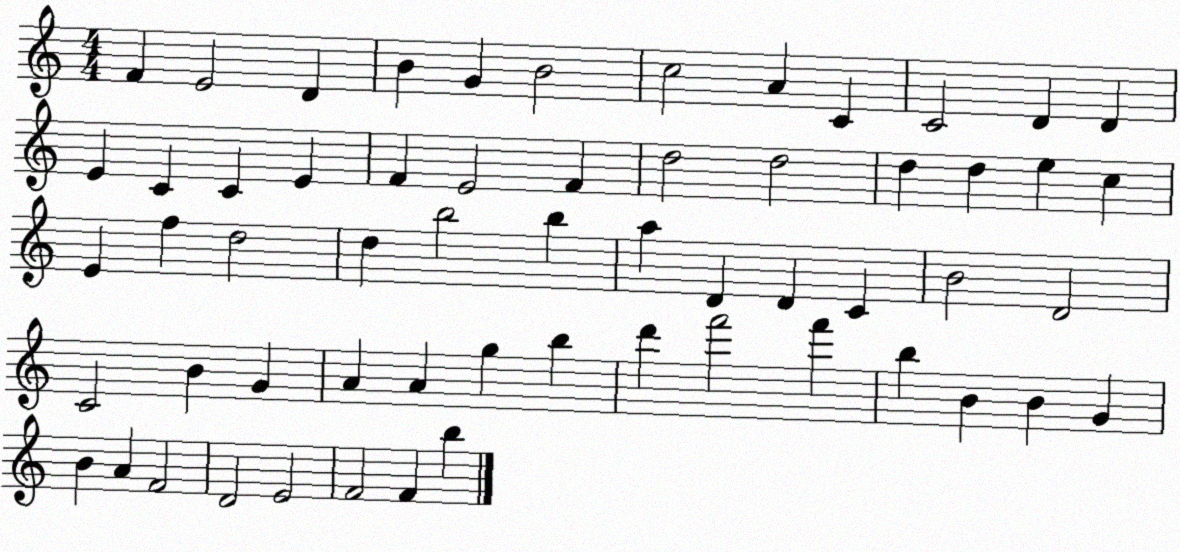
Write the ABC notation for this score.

X:1
T:
M:4/4
L:1/8
K:C
F2 E4 D2 | B2 G2 B4 | c4 A2 C2 | C4 D2 D2 |
E2 C2 C2 E2 | F2 E4 F2 | d4 d4 | d2 d2 e2 c2 |
E2 f2 d4 | d2 b4 b2 | a2 D2 D2 C2 | B4 D4 |
C4 B2 G2 | A2 A2 g2 b2 | d'2 f'4 f'2 | b2 B2 B2 G2 |
B2 A2 F4 | D4 E4 | F4 F2 b2 |]